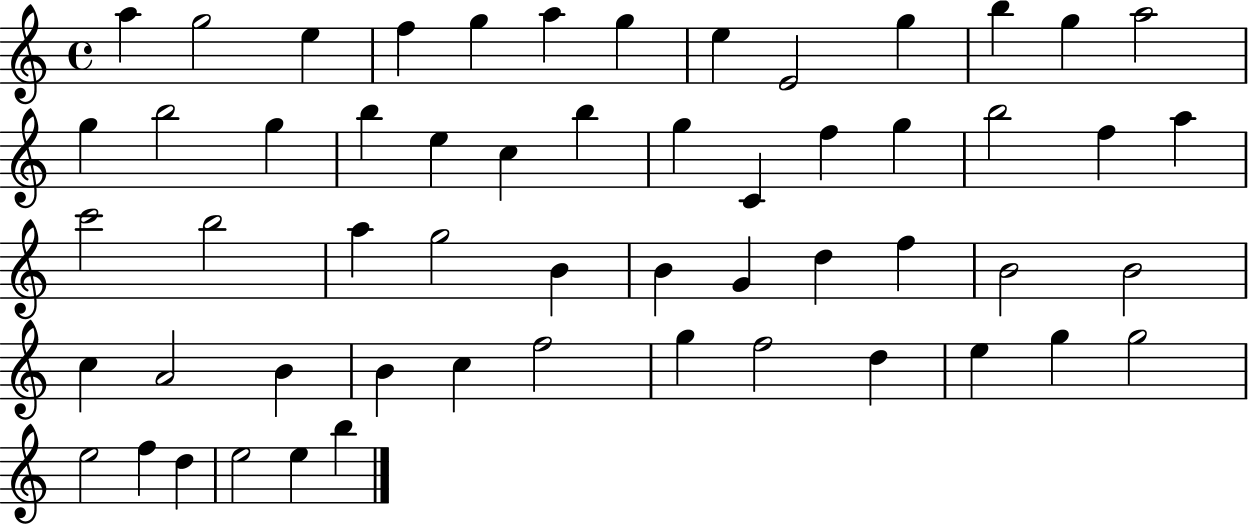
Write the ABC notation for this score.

X:1
T:
M:C
L:1/8
K:C
a2 g4 e2 | f2 g2 a2 g2 | e2 E4 g2 | b2 g2 a4 |
g2 b4 g2 | b2 e2 c2 b2 | g2 C2 f2 g2 | b4 f2 a2 |
c'4 b4 | a2 g4 B2 | B2 G2 d2 f2 | B4 B4 |
c2 A4 B2 | B2 c2 f4 | g2 f4 d2 | e2 g2 g4 |
e4 f2 d2 | e4 e2 b2 |]